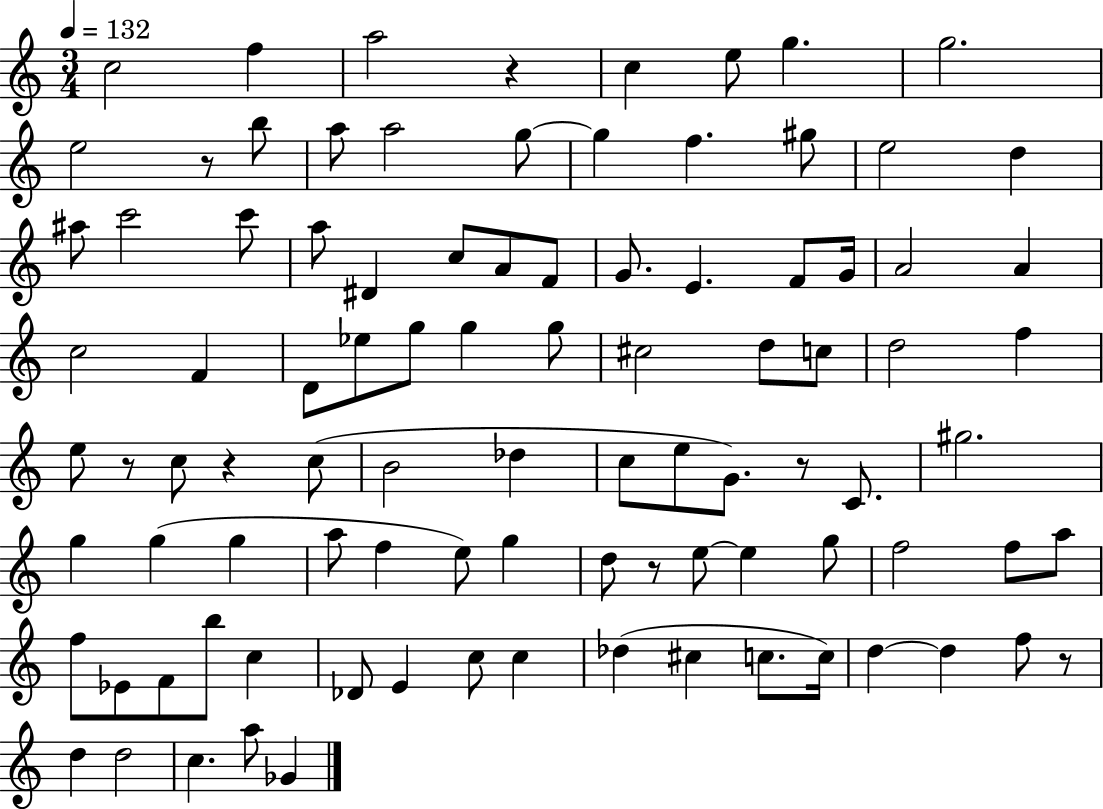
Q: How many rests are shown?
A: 7